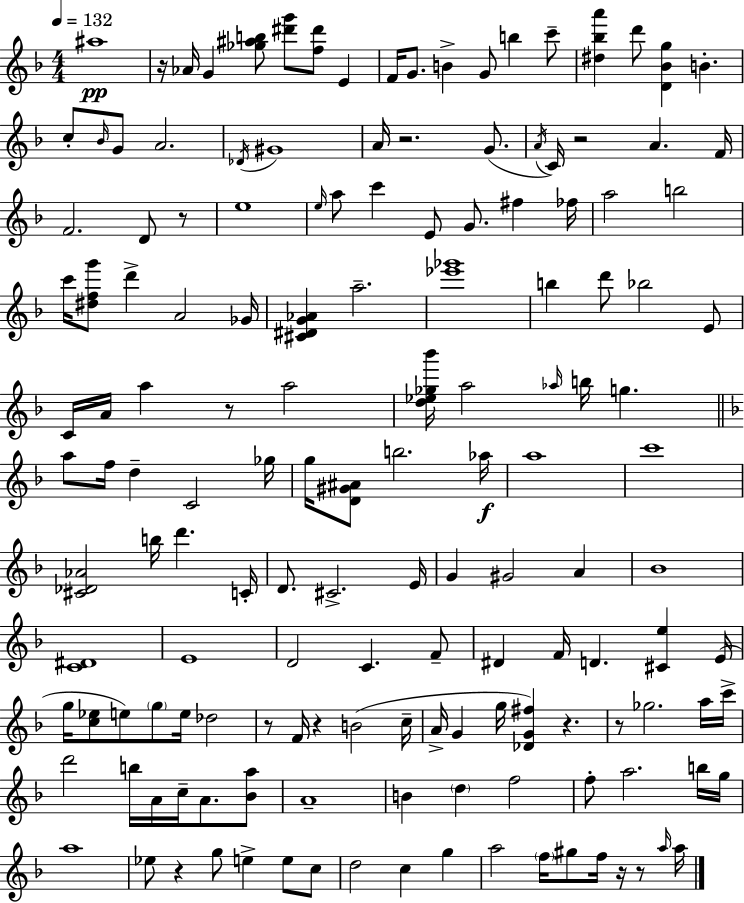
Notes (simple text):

A#5/w R/s Ab4/s G4/q [Gb5,A#5,B5]/e [D#6,G6]/e [F5,D#6]/e E4/q F4/s G4/e. B4/q G4/e B5/q C6/e [D#5,Bb5,A6]/q D6/e [D4,Bb4,G5]/q B4/q. C5/e {Bb4/s} G4/e A4/h. {Db4/s} G#4/w A4/s R/h. G4/e. {A4/s} C4/s R/h A4/q. F4/s F4/h. D4/e R/e E5/w {E5/s} A5/e C6/q E4/e G4/e. F#5/q Fb5/s A5/h B5/h C6/s [D#5,F5,G6]/e D6/q A4/h Gb4/s [C#4,D#4,G4,Ab4]/q A5/h. [Eb6,Gb6]/w B5/q D6/e Bb5/h E4/e C4/s A4/s A5/q R/e A5/h [D5,Eb5,Gb5,Bb6]/s A5/h {Ab5/s} B5/s G5/q. A5/e F5/s D5/q C4/h Gb5/s G5/s [D4,G#4,A#4]/e B5/h. Ab5/s A5/w C6/w [C#4,Db4,Ab4]/h B5/s D6/q. C4/s D4/e. C#4/h. E4/s G4/q G#4/h A4/q Bb4/w [C4,D#4]/w E4/w D4/h C4/q. F4/e D#4/q F4/s D4/q. [C#4,E5]/q E4/s G5/s [C5,Eb5]/e E5/e G5/e E5/s Db5/h R/e F4/s R/q B4/h C5/s A4/s G4/q G5/s [Db4,G4,F#5]/q R/q. R/e Gb5/h. A5/s C6/s D6/h B5/s A4/s C5/s A4/e. [Bb4,A5]/e A4/w B4/q D5/q F5/h F5/e A5/h. B5/s G5/s A5/w Eb5/e R/q G5/e E5/q E5/e C5/e D5/h C5/q G5/q A5/h F5/s G#5/e F5/s R/s R/e {A5/s} A5/s